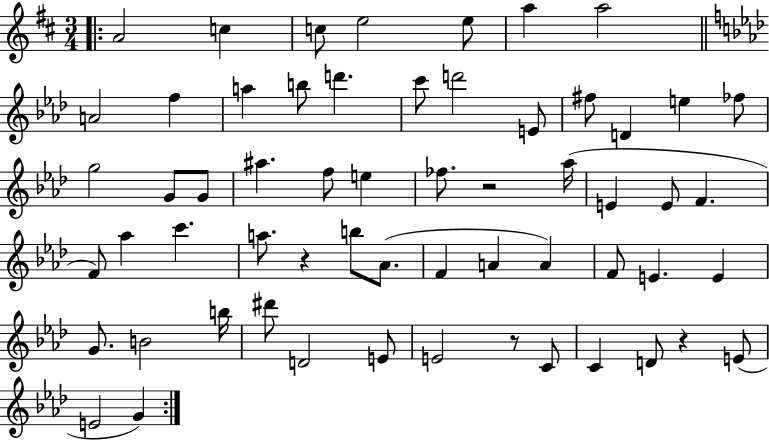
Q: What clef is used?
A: treble